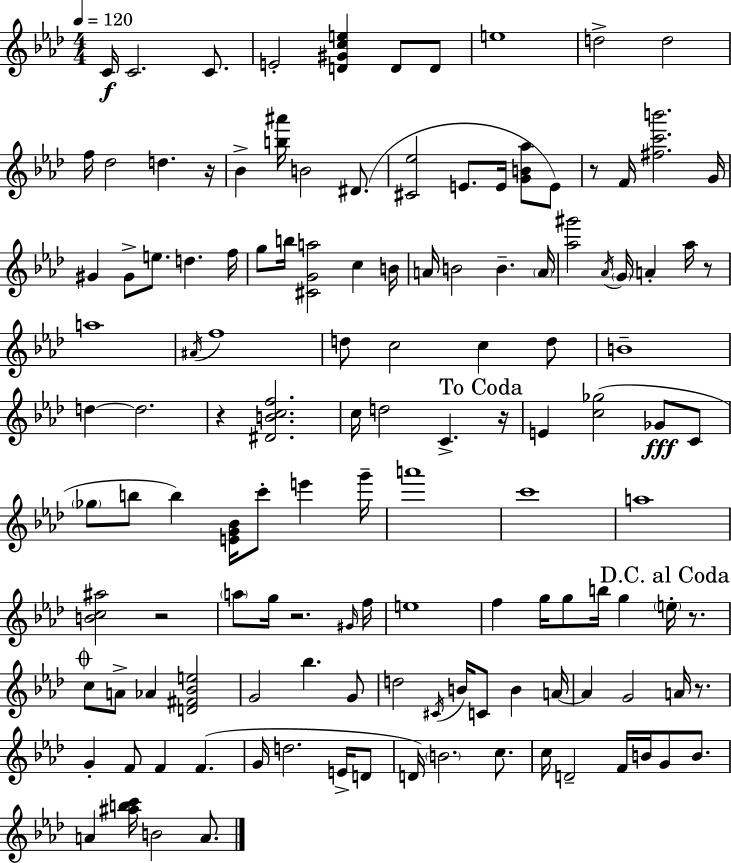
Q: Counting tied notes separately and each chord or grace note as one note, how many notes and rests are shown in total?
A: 130